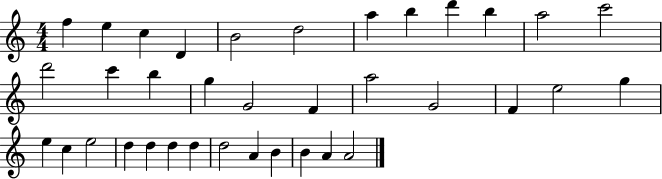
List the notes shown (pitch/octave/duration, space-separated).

F5/q E5/q C5/q D4/q B4/h D5/h A5/q B5/q D6/q B5/q A5/h C6/h D6/h C6/q B5/q G5/q G4/h F4/q A5/h G4/h F4/q E5/h G5/q E5/q C5/q E5/h D5/q D5/q D5/q D5/q D5/h A4/q B4/q B4/q A4/q A4/h